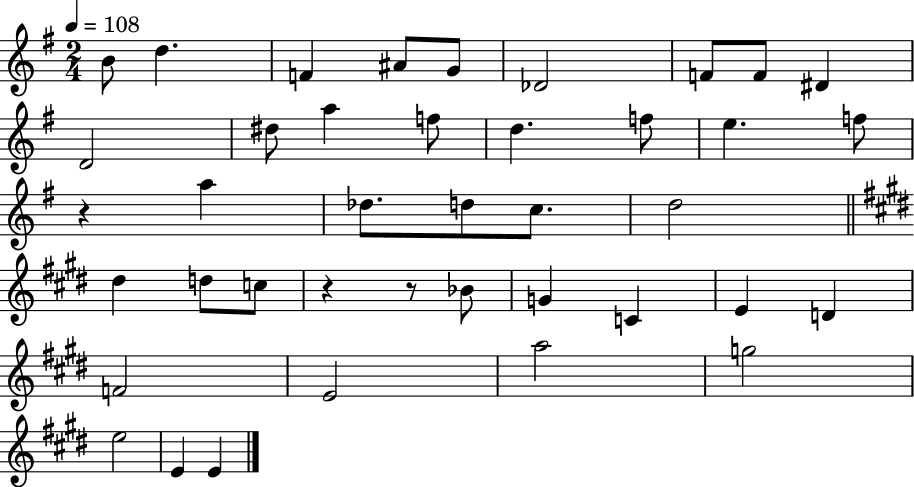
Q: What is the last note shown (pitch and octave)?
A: E4